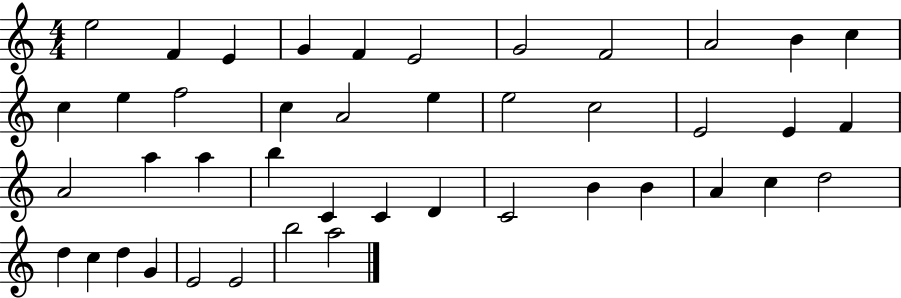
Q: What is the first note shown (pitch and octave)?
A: E5